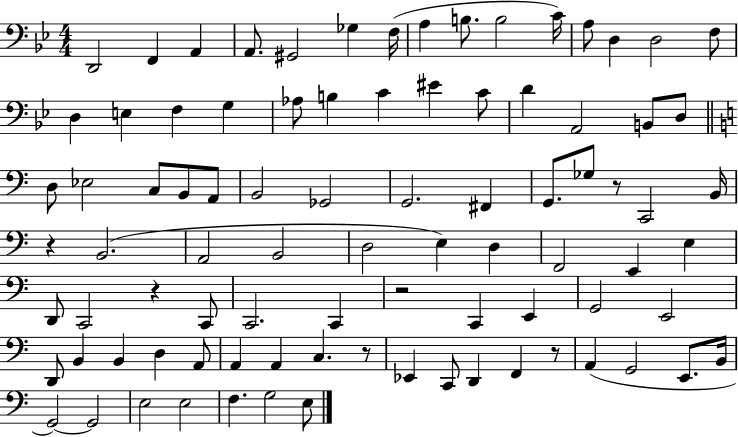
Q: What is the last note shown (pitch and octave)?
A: E3